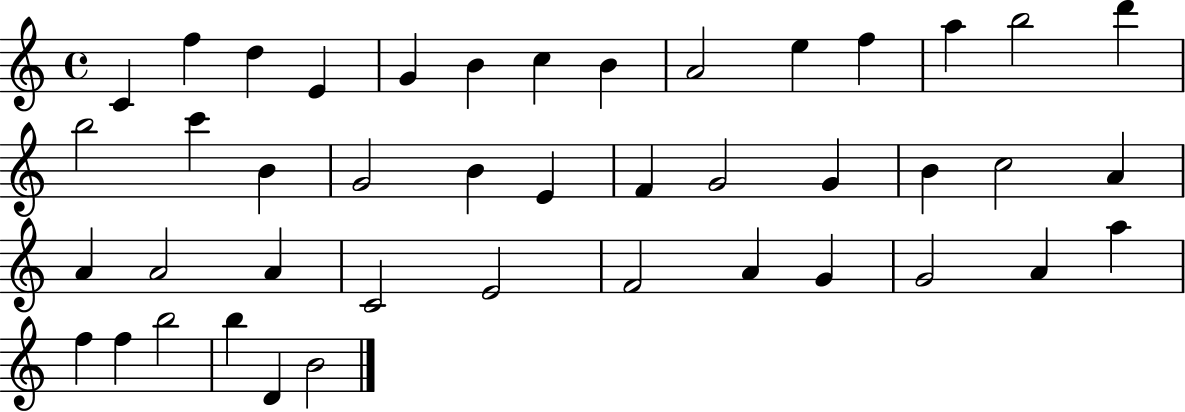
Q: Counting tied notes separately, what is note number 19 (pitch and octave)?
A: B4